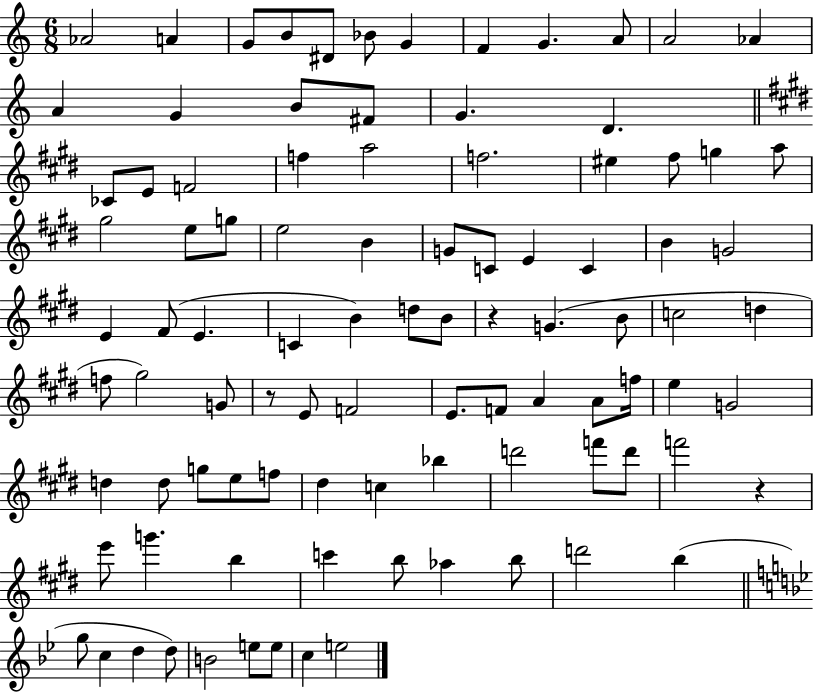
X:1
T:
M:6/8
L:1/8
K:C
_A4 =A2 | G B ^D _B G2 | F2 G3 A | A4 _A2 |
A2 G2 B ^F | G3 D3 ||
K:E
_C E =F4 | =f2 a4 | =f6 | ^e2 f =g2 a |
g4 e =g | e4 B2 | =G =C E2 =C2 | B2 =G4 |
E2 (F E3 | =C2 B2) =d B | z2 (=G3 B | =c4 =d2 |
=f g4) =G | z E =F4 | E3/2 =F A2 A =f/2 | e2 =G4 |
=d2 =d =g e =f | d2 =c2 _b2 | =d'4 =f' =d' | =f'4 z2 |
e' =g'3 b2 | =c'2 b _a2 b | =d'4 (b2 ||
K:Bb
g c2 d2 d) | =B4 =e =e | c2 =e4 |]